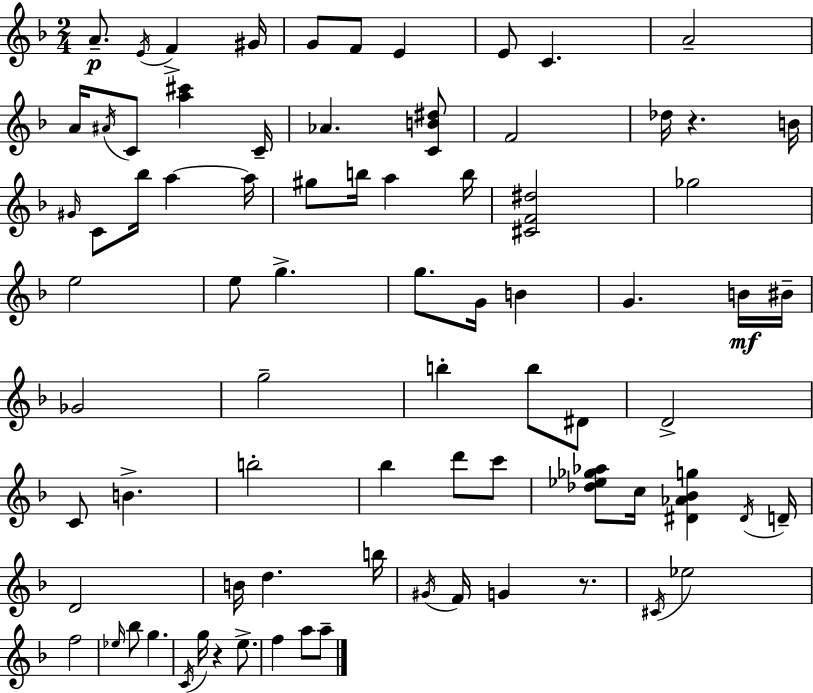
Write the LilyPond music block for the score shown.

{
  \clef treble
  \numericTimeSignature
  \time 2/4
  \key f \major
  a'8.--\p \acciaccatura { e'16 } f'4-> gis'16 | g'8 f'8 e'4 | e'8 c'4. | a'2-- | \break a'16 \acciaccatura { ais'16 } c'8 <a'' cis'''>4 c'16-- | aes'4. <c' b' dis''>8 | f'2 | des''16 r4. b'16 | \break \grace { gis'16 } c'8 bes''16 a''4~ a''16 | gis''8 b''16 a''4 b''16 | <cis' f' dis''>2 | ges''2 | \break e''2 | e''8 g''4.-> | g''8. g'16 b'4 | g'4. b'16\mf bis'16-- | \break ges'2 | g''2-- | b''4-. b''8 dis'8 | d'2-> | \break c'8 b'4.-> | b''2-. | bes''4 d'''8 c'''8 | <des'' ees'' ges'' aes''>8 c''16 <dis' aes' bes' g''>4 \acciaccatura { dis'16 } d'16-- | \break d'2 | b'16 d''4. b''16 | \acciaccatura { gis'16 } f'16 g'4 r8. | \acciaccatura { cis'16 } ees''2 | \break f''2 | \grace { ees''16 } bes''8 g''4. | \acciaccatura { c'16 } g''16 r4 e''8.-> | f''4 a''8 a''8-- | \break \bar "|."
}